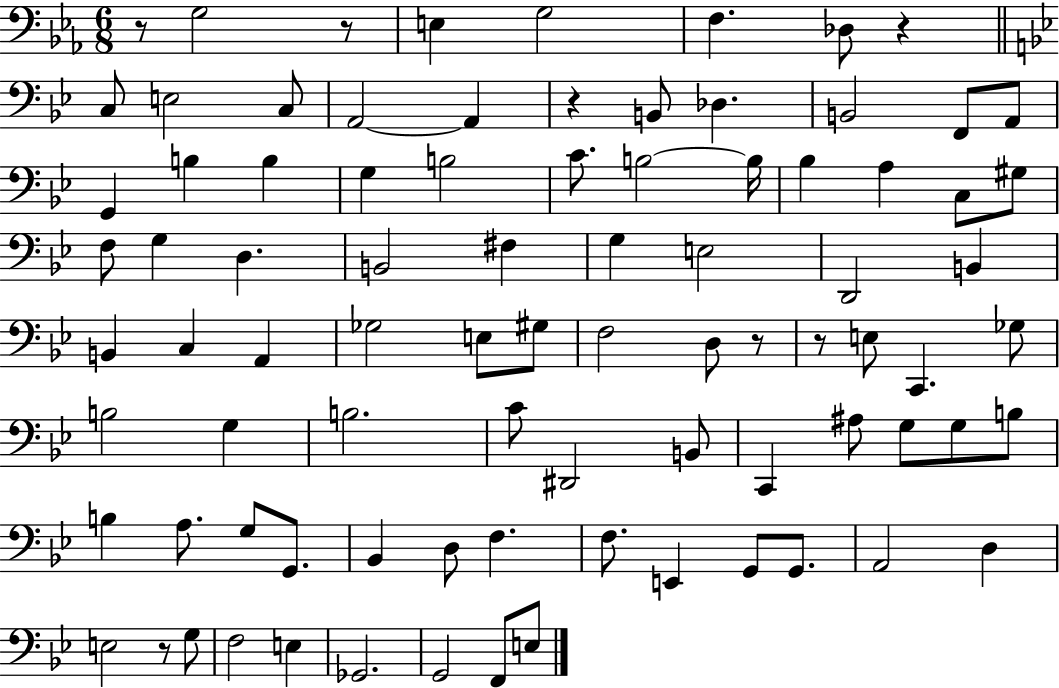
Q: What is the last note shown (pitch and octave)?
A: E3